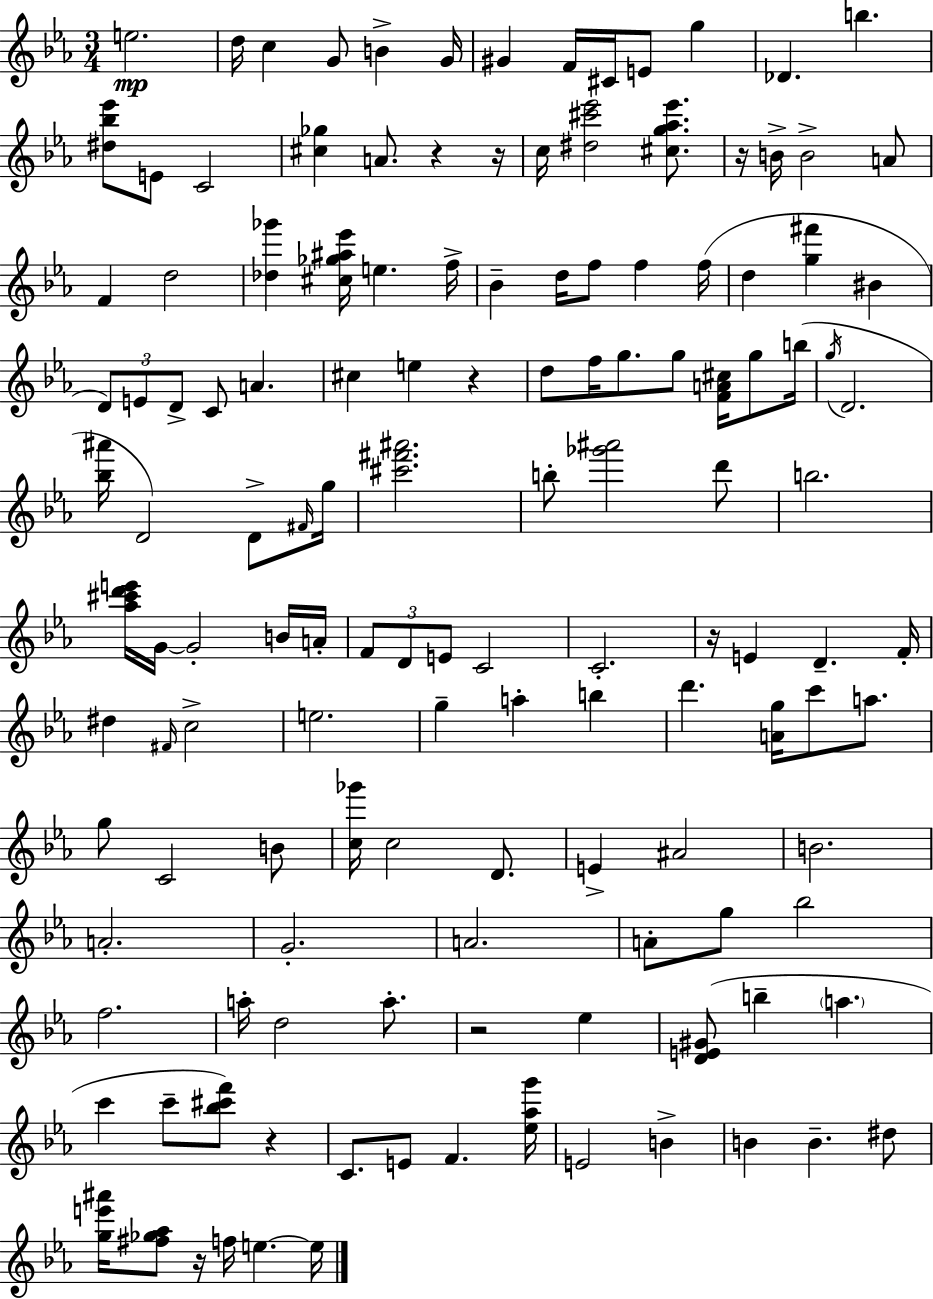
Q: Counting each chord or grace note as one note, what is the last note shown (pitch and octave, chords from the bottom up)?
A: E5